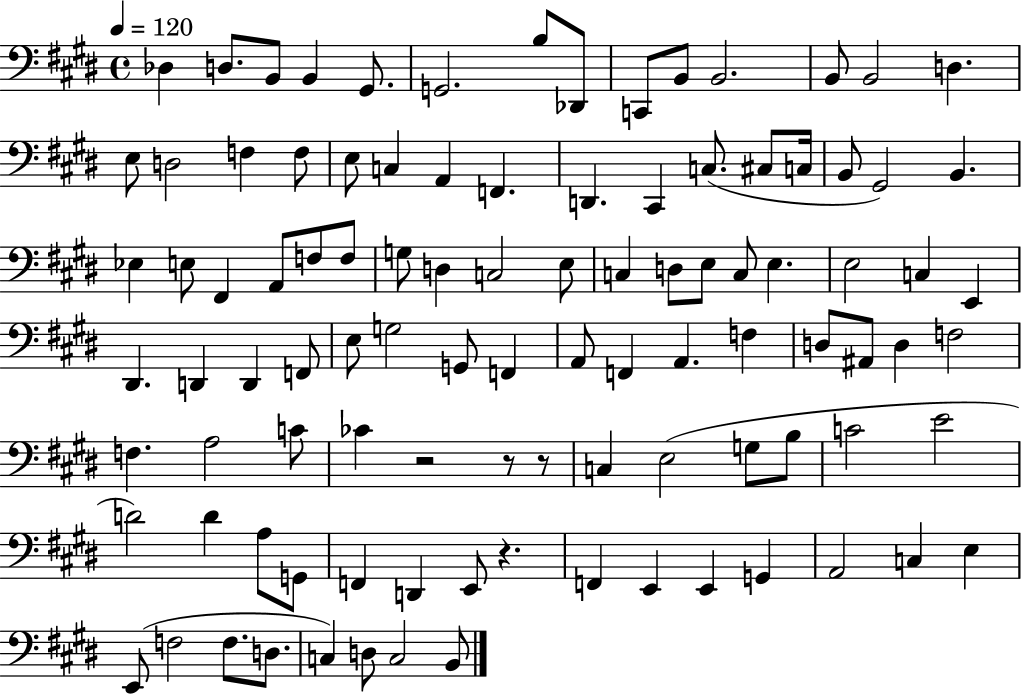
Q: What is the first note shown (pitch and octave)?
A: Db3